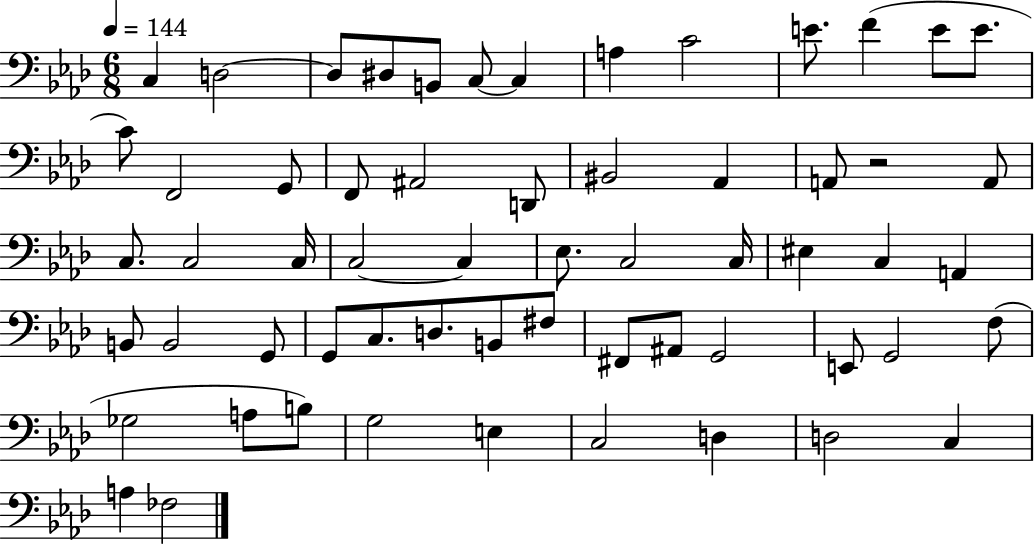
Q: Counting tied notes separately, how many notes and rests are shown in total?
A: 60